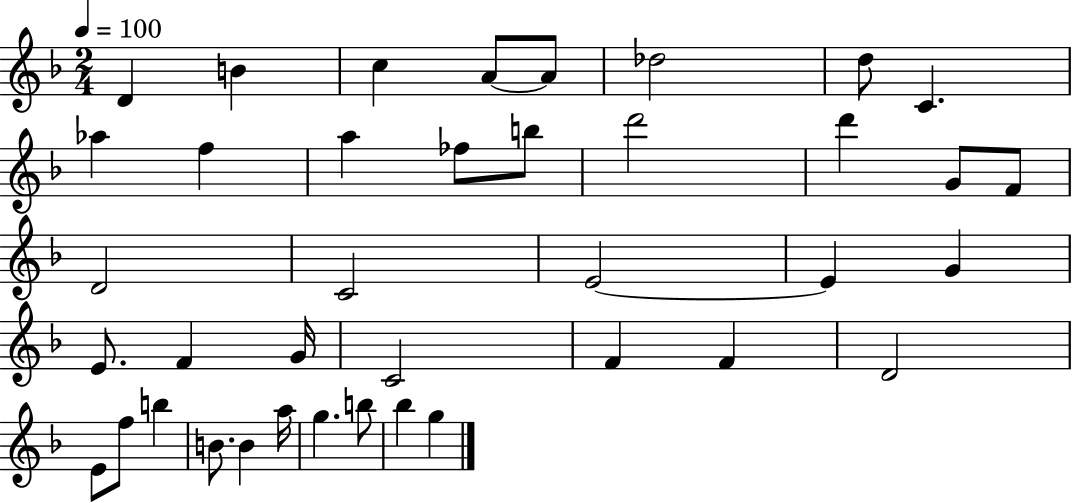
{
  \clef treble
  \numericTimeSignature
  \time 2/4
  \key f \major
  \tempo 4 = 100
  d'4 b'4 | c''4 a'8~ a'8 | des''2 | d''8 c'4. | \break aes''4 f''4 | a''4 fes''8 b''8 | d'''2 | d'''4 g'8 f'8 | \break d'2 | c'2 | e'2~ | e'4 g'4 | \break e'8. f'4 g'16 | c'2 | f'4 f'4 | d'2 | \break e'8 f''8 b''4 | b'8. b'4 a''16 | g''4. b''8 | bes''4 g''4 | \break \bar "|."
}